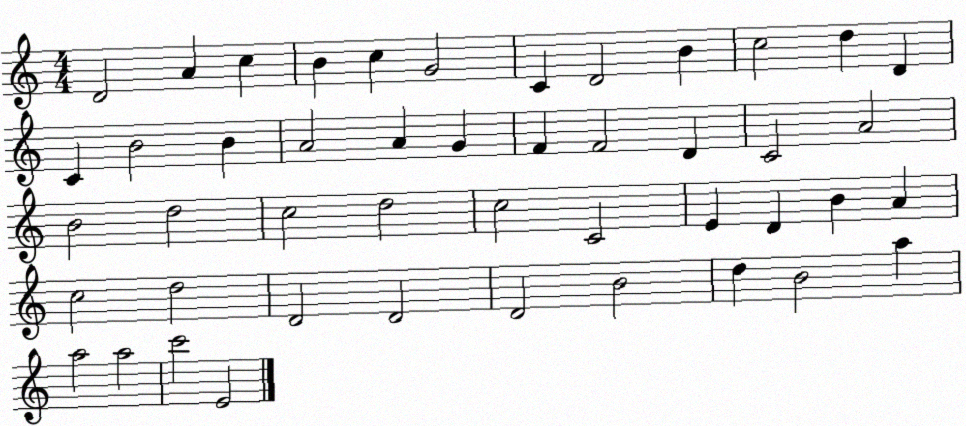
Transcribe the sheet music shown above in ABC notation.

X:1
T:
M:4/4
L:1/8
K:C
D4 A2 c2 | B2 c2 G4 | C2 D4 B2 | c4 d2 D2 |
C2 B4 B2 | A4 A2 G2 | F2 F4 D2 | C4 A4 |
B4 d4 | c4 d4 | c4 C4 | E2 D2 B2 A2 |
c4 d4 | D4 D4 | D4 B4 | d2 B4 a2 |
a4 a4 | c'4 E4 |]